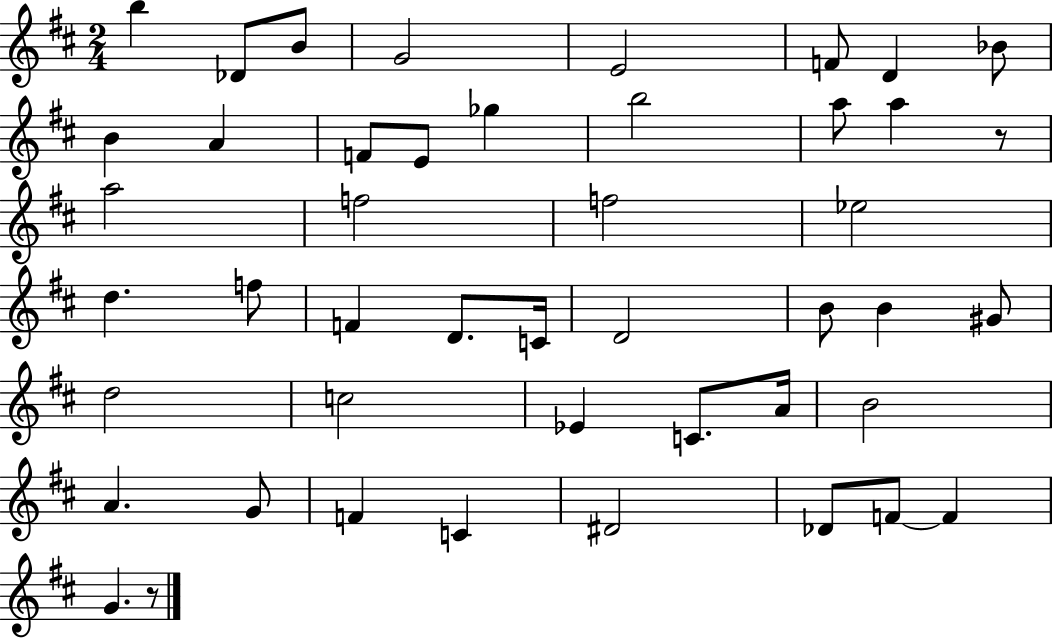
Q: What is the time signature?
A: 2/4